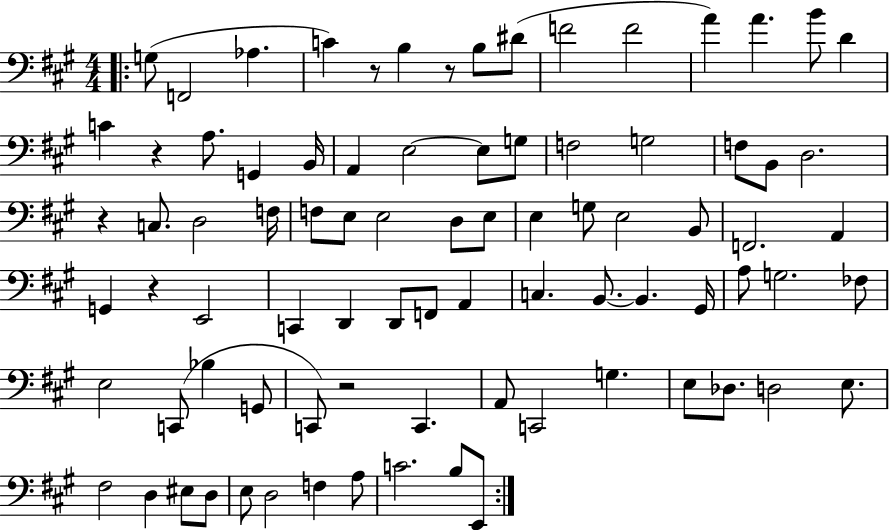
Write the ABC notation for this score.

X:1
T:
M:4/4
L:1/8
K:A clef=bass
|: (=G, =F,,4 _A,3 | =C2) z B,2 z B, (^D | =F4 =F4 | A2) A3 B D2 |
=C2 z2 A,3/2 =G,,2 B,,/2 | A,,2 E,4- E, =G, | =F,4 =G,4 | =F, B,, D,6 |
z2 =C,3/2 D,4 =F,/2 | =F, E, E,4 D, E, | E,2 =G, E,4 B,, | =F,,6 A,,2 |
=G,,2 z2 E,,4 | =C,,2 D,,2 D,, =F,, A,,2 | =C,3 B,,3/2- B,,3 G,,/2 | A, =G,6 _F, |
E,4 (=C,, _B,2 =G,, | =C,,) z4 =C,,3 | A,, =C,,4 =G,3 | E, _D,3/2 =D,4 E,3/2 |
F,4 D,2 ^E, D, | E, D,4 =F,2 A, | =C6 B, E,, :|